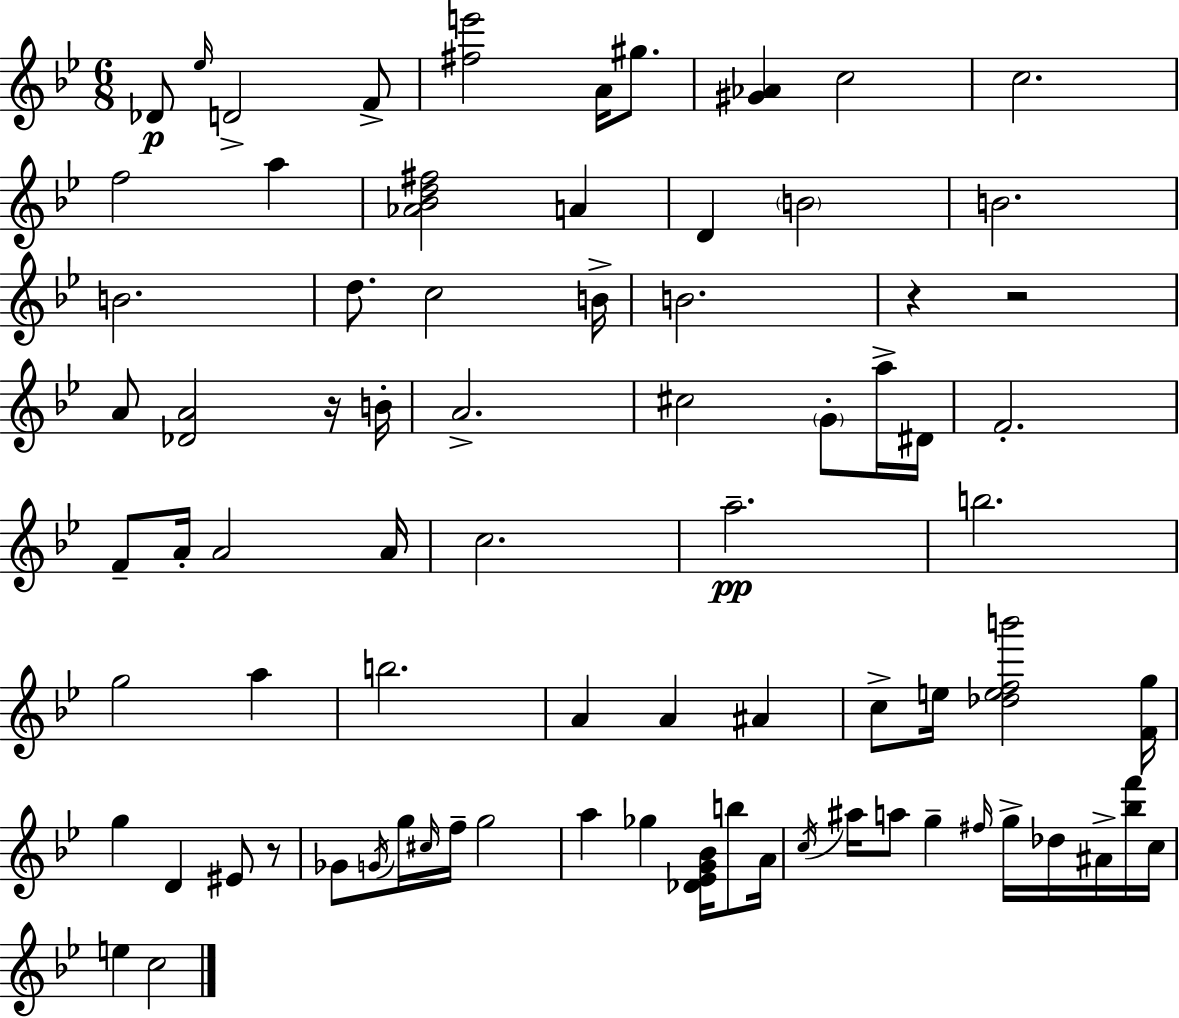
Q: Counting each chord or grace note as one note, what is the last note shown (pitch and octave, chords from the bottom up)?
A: C5